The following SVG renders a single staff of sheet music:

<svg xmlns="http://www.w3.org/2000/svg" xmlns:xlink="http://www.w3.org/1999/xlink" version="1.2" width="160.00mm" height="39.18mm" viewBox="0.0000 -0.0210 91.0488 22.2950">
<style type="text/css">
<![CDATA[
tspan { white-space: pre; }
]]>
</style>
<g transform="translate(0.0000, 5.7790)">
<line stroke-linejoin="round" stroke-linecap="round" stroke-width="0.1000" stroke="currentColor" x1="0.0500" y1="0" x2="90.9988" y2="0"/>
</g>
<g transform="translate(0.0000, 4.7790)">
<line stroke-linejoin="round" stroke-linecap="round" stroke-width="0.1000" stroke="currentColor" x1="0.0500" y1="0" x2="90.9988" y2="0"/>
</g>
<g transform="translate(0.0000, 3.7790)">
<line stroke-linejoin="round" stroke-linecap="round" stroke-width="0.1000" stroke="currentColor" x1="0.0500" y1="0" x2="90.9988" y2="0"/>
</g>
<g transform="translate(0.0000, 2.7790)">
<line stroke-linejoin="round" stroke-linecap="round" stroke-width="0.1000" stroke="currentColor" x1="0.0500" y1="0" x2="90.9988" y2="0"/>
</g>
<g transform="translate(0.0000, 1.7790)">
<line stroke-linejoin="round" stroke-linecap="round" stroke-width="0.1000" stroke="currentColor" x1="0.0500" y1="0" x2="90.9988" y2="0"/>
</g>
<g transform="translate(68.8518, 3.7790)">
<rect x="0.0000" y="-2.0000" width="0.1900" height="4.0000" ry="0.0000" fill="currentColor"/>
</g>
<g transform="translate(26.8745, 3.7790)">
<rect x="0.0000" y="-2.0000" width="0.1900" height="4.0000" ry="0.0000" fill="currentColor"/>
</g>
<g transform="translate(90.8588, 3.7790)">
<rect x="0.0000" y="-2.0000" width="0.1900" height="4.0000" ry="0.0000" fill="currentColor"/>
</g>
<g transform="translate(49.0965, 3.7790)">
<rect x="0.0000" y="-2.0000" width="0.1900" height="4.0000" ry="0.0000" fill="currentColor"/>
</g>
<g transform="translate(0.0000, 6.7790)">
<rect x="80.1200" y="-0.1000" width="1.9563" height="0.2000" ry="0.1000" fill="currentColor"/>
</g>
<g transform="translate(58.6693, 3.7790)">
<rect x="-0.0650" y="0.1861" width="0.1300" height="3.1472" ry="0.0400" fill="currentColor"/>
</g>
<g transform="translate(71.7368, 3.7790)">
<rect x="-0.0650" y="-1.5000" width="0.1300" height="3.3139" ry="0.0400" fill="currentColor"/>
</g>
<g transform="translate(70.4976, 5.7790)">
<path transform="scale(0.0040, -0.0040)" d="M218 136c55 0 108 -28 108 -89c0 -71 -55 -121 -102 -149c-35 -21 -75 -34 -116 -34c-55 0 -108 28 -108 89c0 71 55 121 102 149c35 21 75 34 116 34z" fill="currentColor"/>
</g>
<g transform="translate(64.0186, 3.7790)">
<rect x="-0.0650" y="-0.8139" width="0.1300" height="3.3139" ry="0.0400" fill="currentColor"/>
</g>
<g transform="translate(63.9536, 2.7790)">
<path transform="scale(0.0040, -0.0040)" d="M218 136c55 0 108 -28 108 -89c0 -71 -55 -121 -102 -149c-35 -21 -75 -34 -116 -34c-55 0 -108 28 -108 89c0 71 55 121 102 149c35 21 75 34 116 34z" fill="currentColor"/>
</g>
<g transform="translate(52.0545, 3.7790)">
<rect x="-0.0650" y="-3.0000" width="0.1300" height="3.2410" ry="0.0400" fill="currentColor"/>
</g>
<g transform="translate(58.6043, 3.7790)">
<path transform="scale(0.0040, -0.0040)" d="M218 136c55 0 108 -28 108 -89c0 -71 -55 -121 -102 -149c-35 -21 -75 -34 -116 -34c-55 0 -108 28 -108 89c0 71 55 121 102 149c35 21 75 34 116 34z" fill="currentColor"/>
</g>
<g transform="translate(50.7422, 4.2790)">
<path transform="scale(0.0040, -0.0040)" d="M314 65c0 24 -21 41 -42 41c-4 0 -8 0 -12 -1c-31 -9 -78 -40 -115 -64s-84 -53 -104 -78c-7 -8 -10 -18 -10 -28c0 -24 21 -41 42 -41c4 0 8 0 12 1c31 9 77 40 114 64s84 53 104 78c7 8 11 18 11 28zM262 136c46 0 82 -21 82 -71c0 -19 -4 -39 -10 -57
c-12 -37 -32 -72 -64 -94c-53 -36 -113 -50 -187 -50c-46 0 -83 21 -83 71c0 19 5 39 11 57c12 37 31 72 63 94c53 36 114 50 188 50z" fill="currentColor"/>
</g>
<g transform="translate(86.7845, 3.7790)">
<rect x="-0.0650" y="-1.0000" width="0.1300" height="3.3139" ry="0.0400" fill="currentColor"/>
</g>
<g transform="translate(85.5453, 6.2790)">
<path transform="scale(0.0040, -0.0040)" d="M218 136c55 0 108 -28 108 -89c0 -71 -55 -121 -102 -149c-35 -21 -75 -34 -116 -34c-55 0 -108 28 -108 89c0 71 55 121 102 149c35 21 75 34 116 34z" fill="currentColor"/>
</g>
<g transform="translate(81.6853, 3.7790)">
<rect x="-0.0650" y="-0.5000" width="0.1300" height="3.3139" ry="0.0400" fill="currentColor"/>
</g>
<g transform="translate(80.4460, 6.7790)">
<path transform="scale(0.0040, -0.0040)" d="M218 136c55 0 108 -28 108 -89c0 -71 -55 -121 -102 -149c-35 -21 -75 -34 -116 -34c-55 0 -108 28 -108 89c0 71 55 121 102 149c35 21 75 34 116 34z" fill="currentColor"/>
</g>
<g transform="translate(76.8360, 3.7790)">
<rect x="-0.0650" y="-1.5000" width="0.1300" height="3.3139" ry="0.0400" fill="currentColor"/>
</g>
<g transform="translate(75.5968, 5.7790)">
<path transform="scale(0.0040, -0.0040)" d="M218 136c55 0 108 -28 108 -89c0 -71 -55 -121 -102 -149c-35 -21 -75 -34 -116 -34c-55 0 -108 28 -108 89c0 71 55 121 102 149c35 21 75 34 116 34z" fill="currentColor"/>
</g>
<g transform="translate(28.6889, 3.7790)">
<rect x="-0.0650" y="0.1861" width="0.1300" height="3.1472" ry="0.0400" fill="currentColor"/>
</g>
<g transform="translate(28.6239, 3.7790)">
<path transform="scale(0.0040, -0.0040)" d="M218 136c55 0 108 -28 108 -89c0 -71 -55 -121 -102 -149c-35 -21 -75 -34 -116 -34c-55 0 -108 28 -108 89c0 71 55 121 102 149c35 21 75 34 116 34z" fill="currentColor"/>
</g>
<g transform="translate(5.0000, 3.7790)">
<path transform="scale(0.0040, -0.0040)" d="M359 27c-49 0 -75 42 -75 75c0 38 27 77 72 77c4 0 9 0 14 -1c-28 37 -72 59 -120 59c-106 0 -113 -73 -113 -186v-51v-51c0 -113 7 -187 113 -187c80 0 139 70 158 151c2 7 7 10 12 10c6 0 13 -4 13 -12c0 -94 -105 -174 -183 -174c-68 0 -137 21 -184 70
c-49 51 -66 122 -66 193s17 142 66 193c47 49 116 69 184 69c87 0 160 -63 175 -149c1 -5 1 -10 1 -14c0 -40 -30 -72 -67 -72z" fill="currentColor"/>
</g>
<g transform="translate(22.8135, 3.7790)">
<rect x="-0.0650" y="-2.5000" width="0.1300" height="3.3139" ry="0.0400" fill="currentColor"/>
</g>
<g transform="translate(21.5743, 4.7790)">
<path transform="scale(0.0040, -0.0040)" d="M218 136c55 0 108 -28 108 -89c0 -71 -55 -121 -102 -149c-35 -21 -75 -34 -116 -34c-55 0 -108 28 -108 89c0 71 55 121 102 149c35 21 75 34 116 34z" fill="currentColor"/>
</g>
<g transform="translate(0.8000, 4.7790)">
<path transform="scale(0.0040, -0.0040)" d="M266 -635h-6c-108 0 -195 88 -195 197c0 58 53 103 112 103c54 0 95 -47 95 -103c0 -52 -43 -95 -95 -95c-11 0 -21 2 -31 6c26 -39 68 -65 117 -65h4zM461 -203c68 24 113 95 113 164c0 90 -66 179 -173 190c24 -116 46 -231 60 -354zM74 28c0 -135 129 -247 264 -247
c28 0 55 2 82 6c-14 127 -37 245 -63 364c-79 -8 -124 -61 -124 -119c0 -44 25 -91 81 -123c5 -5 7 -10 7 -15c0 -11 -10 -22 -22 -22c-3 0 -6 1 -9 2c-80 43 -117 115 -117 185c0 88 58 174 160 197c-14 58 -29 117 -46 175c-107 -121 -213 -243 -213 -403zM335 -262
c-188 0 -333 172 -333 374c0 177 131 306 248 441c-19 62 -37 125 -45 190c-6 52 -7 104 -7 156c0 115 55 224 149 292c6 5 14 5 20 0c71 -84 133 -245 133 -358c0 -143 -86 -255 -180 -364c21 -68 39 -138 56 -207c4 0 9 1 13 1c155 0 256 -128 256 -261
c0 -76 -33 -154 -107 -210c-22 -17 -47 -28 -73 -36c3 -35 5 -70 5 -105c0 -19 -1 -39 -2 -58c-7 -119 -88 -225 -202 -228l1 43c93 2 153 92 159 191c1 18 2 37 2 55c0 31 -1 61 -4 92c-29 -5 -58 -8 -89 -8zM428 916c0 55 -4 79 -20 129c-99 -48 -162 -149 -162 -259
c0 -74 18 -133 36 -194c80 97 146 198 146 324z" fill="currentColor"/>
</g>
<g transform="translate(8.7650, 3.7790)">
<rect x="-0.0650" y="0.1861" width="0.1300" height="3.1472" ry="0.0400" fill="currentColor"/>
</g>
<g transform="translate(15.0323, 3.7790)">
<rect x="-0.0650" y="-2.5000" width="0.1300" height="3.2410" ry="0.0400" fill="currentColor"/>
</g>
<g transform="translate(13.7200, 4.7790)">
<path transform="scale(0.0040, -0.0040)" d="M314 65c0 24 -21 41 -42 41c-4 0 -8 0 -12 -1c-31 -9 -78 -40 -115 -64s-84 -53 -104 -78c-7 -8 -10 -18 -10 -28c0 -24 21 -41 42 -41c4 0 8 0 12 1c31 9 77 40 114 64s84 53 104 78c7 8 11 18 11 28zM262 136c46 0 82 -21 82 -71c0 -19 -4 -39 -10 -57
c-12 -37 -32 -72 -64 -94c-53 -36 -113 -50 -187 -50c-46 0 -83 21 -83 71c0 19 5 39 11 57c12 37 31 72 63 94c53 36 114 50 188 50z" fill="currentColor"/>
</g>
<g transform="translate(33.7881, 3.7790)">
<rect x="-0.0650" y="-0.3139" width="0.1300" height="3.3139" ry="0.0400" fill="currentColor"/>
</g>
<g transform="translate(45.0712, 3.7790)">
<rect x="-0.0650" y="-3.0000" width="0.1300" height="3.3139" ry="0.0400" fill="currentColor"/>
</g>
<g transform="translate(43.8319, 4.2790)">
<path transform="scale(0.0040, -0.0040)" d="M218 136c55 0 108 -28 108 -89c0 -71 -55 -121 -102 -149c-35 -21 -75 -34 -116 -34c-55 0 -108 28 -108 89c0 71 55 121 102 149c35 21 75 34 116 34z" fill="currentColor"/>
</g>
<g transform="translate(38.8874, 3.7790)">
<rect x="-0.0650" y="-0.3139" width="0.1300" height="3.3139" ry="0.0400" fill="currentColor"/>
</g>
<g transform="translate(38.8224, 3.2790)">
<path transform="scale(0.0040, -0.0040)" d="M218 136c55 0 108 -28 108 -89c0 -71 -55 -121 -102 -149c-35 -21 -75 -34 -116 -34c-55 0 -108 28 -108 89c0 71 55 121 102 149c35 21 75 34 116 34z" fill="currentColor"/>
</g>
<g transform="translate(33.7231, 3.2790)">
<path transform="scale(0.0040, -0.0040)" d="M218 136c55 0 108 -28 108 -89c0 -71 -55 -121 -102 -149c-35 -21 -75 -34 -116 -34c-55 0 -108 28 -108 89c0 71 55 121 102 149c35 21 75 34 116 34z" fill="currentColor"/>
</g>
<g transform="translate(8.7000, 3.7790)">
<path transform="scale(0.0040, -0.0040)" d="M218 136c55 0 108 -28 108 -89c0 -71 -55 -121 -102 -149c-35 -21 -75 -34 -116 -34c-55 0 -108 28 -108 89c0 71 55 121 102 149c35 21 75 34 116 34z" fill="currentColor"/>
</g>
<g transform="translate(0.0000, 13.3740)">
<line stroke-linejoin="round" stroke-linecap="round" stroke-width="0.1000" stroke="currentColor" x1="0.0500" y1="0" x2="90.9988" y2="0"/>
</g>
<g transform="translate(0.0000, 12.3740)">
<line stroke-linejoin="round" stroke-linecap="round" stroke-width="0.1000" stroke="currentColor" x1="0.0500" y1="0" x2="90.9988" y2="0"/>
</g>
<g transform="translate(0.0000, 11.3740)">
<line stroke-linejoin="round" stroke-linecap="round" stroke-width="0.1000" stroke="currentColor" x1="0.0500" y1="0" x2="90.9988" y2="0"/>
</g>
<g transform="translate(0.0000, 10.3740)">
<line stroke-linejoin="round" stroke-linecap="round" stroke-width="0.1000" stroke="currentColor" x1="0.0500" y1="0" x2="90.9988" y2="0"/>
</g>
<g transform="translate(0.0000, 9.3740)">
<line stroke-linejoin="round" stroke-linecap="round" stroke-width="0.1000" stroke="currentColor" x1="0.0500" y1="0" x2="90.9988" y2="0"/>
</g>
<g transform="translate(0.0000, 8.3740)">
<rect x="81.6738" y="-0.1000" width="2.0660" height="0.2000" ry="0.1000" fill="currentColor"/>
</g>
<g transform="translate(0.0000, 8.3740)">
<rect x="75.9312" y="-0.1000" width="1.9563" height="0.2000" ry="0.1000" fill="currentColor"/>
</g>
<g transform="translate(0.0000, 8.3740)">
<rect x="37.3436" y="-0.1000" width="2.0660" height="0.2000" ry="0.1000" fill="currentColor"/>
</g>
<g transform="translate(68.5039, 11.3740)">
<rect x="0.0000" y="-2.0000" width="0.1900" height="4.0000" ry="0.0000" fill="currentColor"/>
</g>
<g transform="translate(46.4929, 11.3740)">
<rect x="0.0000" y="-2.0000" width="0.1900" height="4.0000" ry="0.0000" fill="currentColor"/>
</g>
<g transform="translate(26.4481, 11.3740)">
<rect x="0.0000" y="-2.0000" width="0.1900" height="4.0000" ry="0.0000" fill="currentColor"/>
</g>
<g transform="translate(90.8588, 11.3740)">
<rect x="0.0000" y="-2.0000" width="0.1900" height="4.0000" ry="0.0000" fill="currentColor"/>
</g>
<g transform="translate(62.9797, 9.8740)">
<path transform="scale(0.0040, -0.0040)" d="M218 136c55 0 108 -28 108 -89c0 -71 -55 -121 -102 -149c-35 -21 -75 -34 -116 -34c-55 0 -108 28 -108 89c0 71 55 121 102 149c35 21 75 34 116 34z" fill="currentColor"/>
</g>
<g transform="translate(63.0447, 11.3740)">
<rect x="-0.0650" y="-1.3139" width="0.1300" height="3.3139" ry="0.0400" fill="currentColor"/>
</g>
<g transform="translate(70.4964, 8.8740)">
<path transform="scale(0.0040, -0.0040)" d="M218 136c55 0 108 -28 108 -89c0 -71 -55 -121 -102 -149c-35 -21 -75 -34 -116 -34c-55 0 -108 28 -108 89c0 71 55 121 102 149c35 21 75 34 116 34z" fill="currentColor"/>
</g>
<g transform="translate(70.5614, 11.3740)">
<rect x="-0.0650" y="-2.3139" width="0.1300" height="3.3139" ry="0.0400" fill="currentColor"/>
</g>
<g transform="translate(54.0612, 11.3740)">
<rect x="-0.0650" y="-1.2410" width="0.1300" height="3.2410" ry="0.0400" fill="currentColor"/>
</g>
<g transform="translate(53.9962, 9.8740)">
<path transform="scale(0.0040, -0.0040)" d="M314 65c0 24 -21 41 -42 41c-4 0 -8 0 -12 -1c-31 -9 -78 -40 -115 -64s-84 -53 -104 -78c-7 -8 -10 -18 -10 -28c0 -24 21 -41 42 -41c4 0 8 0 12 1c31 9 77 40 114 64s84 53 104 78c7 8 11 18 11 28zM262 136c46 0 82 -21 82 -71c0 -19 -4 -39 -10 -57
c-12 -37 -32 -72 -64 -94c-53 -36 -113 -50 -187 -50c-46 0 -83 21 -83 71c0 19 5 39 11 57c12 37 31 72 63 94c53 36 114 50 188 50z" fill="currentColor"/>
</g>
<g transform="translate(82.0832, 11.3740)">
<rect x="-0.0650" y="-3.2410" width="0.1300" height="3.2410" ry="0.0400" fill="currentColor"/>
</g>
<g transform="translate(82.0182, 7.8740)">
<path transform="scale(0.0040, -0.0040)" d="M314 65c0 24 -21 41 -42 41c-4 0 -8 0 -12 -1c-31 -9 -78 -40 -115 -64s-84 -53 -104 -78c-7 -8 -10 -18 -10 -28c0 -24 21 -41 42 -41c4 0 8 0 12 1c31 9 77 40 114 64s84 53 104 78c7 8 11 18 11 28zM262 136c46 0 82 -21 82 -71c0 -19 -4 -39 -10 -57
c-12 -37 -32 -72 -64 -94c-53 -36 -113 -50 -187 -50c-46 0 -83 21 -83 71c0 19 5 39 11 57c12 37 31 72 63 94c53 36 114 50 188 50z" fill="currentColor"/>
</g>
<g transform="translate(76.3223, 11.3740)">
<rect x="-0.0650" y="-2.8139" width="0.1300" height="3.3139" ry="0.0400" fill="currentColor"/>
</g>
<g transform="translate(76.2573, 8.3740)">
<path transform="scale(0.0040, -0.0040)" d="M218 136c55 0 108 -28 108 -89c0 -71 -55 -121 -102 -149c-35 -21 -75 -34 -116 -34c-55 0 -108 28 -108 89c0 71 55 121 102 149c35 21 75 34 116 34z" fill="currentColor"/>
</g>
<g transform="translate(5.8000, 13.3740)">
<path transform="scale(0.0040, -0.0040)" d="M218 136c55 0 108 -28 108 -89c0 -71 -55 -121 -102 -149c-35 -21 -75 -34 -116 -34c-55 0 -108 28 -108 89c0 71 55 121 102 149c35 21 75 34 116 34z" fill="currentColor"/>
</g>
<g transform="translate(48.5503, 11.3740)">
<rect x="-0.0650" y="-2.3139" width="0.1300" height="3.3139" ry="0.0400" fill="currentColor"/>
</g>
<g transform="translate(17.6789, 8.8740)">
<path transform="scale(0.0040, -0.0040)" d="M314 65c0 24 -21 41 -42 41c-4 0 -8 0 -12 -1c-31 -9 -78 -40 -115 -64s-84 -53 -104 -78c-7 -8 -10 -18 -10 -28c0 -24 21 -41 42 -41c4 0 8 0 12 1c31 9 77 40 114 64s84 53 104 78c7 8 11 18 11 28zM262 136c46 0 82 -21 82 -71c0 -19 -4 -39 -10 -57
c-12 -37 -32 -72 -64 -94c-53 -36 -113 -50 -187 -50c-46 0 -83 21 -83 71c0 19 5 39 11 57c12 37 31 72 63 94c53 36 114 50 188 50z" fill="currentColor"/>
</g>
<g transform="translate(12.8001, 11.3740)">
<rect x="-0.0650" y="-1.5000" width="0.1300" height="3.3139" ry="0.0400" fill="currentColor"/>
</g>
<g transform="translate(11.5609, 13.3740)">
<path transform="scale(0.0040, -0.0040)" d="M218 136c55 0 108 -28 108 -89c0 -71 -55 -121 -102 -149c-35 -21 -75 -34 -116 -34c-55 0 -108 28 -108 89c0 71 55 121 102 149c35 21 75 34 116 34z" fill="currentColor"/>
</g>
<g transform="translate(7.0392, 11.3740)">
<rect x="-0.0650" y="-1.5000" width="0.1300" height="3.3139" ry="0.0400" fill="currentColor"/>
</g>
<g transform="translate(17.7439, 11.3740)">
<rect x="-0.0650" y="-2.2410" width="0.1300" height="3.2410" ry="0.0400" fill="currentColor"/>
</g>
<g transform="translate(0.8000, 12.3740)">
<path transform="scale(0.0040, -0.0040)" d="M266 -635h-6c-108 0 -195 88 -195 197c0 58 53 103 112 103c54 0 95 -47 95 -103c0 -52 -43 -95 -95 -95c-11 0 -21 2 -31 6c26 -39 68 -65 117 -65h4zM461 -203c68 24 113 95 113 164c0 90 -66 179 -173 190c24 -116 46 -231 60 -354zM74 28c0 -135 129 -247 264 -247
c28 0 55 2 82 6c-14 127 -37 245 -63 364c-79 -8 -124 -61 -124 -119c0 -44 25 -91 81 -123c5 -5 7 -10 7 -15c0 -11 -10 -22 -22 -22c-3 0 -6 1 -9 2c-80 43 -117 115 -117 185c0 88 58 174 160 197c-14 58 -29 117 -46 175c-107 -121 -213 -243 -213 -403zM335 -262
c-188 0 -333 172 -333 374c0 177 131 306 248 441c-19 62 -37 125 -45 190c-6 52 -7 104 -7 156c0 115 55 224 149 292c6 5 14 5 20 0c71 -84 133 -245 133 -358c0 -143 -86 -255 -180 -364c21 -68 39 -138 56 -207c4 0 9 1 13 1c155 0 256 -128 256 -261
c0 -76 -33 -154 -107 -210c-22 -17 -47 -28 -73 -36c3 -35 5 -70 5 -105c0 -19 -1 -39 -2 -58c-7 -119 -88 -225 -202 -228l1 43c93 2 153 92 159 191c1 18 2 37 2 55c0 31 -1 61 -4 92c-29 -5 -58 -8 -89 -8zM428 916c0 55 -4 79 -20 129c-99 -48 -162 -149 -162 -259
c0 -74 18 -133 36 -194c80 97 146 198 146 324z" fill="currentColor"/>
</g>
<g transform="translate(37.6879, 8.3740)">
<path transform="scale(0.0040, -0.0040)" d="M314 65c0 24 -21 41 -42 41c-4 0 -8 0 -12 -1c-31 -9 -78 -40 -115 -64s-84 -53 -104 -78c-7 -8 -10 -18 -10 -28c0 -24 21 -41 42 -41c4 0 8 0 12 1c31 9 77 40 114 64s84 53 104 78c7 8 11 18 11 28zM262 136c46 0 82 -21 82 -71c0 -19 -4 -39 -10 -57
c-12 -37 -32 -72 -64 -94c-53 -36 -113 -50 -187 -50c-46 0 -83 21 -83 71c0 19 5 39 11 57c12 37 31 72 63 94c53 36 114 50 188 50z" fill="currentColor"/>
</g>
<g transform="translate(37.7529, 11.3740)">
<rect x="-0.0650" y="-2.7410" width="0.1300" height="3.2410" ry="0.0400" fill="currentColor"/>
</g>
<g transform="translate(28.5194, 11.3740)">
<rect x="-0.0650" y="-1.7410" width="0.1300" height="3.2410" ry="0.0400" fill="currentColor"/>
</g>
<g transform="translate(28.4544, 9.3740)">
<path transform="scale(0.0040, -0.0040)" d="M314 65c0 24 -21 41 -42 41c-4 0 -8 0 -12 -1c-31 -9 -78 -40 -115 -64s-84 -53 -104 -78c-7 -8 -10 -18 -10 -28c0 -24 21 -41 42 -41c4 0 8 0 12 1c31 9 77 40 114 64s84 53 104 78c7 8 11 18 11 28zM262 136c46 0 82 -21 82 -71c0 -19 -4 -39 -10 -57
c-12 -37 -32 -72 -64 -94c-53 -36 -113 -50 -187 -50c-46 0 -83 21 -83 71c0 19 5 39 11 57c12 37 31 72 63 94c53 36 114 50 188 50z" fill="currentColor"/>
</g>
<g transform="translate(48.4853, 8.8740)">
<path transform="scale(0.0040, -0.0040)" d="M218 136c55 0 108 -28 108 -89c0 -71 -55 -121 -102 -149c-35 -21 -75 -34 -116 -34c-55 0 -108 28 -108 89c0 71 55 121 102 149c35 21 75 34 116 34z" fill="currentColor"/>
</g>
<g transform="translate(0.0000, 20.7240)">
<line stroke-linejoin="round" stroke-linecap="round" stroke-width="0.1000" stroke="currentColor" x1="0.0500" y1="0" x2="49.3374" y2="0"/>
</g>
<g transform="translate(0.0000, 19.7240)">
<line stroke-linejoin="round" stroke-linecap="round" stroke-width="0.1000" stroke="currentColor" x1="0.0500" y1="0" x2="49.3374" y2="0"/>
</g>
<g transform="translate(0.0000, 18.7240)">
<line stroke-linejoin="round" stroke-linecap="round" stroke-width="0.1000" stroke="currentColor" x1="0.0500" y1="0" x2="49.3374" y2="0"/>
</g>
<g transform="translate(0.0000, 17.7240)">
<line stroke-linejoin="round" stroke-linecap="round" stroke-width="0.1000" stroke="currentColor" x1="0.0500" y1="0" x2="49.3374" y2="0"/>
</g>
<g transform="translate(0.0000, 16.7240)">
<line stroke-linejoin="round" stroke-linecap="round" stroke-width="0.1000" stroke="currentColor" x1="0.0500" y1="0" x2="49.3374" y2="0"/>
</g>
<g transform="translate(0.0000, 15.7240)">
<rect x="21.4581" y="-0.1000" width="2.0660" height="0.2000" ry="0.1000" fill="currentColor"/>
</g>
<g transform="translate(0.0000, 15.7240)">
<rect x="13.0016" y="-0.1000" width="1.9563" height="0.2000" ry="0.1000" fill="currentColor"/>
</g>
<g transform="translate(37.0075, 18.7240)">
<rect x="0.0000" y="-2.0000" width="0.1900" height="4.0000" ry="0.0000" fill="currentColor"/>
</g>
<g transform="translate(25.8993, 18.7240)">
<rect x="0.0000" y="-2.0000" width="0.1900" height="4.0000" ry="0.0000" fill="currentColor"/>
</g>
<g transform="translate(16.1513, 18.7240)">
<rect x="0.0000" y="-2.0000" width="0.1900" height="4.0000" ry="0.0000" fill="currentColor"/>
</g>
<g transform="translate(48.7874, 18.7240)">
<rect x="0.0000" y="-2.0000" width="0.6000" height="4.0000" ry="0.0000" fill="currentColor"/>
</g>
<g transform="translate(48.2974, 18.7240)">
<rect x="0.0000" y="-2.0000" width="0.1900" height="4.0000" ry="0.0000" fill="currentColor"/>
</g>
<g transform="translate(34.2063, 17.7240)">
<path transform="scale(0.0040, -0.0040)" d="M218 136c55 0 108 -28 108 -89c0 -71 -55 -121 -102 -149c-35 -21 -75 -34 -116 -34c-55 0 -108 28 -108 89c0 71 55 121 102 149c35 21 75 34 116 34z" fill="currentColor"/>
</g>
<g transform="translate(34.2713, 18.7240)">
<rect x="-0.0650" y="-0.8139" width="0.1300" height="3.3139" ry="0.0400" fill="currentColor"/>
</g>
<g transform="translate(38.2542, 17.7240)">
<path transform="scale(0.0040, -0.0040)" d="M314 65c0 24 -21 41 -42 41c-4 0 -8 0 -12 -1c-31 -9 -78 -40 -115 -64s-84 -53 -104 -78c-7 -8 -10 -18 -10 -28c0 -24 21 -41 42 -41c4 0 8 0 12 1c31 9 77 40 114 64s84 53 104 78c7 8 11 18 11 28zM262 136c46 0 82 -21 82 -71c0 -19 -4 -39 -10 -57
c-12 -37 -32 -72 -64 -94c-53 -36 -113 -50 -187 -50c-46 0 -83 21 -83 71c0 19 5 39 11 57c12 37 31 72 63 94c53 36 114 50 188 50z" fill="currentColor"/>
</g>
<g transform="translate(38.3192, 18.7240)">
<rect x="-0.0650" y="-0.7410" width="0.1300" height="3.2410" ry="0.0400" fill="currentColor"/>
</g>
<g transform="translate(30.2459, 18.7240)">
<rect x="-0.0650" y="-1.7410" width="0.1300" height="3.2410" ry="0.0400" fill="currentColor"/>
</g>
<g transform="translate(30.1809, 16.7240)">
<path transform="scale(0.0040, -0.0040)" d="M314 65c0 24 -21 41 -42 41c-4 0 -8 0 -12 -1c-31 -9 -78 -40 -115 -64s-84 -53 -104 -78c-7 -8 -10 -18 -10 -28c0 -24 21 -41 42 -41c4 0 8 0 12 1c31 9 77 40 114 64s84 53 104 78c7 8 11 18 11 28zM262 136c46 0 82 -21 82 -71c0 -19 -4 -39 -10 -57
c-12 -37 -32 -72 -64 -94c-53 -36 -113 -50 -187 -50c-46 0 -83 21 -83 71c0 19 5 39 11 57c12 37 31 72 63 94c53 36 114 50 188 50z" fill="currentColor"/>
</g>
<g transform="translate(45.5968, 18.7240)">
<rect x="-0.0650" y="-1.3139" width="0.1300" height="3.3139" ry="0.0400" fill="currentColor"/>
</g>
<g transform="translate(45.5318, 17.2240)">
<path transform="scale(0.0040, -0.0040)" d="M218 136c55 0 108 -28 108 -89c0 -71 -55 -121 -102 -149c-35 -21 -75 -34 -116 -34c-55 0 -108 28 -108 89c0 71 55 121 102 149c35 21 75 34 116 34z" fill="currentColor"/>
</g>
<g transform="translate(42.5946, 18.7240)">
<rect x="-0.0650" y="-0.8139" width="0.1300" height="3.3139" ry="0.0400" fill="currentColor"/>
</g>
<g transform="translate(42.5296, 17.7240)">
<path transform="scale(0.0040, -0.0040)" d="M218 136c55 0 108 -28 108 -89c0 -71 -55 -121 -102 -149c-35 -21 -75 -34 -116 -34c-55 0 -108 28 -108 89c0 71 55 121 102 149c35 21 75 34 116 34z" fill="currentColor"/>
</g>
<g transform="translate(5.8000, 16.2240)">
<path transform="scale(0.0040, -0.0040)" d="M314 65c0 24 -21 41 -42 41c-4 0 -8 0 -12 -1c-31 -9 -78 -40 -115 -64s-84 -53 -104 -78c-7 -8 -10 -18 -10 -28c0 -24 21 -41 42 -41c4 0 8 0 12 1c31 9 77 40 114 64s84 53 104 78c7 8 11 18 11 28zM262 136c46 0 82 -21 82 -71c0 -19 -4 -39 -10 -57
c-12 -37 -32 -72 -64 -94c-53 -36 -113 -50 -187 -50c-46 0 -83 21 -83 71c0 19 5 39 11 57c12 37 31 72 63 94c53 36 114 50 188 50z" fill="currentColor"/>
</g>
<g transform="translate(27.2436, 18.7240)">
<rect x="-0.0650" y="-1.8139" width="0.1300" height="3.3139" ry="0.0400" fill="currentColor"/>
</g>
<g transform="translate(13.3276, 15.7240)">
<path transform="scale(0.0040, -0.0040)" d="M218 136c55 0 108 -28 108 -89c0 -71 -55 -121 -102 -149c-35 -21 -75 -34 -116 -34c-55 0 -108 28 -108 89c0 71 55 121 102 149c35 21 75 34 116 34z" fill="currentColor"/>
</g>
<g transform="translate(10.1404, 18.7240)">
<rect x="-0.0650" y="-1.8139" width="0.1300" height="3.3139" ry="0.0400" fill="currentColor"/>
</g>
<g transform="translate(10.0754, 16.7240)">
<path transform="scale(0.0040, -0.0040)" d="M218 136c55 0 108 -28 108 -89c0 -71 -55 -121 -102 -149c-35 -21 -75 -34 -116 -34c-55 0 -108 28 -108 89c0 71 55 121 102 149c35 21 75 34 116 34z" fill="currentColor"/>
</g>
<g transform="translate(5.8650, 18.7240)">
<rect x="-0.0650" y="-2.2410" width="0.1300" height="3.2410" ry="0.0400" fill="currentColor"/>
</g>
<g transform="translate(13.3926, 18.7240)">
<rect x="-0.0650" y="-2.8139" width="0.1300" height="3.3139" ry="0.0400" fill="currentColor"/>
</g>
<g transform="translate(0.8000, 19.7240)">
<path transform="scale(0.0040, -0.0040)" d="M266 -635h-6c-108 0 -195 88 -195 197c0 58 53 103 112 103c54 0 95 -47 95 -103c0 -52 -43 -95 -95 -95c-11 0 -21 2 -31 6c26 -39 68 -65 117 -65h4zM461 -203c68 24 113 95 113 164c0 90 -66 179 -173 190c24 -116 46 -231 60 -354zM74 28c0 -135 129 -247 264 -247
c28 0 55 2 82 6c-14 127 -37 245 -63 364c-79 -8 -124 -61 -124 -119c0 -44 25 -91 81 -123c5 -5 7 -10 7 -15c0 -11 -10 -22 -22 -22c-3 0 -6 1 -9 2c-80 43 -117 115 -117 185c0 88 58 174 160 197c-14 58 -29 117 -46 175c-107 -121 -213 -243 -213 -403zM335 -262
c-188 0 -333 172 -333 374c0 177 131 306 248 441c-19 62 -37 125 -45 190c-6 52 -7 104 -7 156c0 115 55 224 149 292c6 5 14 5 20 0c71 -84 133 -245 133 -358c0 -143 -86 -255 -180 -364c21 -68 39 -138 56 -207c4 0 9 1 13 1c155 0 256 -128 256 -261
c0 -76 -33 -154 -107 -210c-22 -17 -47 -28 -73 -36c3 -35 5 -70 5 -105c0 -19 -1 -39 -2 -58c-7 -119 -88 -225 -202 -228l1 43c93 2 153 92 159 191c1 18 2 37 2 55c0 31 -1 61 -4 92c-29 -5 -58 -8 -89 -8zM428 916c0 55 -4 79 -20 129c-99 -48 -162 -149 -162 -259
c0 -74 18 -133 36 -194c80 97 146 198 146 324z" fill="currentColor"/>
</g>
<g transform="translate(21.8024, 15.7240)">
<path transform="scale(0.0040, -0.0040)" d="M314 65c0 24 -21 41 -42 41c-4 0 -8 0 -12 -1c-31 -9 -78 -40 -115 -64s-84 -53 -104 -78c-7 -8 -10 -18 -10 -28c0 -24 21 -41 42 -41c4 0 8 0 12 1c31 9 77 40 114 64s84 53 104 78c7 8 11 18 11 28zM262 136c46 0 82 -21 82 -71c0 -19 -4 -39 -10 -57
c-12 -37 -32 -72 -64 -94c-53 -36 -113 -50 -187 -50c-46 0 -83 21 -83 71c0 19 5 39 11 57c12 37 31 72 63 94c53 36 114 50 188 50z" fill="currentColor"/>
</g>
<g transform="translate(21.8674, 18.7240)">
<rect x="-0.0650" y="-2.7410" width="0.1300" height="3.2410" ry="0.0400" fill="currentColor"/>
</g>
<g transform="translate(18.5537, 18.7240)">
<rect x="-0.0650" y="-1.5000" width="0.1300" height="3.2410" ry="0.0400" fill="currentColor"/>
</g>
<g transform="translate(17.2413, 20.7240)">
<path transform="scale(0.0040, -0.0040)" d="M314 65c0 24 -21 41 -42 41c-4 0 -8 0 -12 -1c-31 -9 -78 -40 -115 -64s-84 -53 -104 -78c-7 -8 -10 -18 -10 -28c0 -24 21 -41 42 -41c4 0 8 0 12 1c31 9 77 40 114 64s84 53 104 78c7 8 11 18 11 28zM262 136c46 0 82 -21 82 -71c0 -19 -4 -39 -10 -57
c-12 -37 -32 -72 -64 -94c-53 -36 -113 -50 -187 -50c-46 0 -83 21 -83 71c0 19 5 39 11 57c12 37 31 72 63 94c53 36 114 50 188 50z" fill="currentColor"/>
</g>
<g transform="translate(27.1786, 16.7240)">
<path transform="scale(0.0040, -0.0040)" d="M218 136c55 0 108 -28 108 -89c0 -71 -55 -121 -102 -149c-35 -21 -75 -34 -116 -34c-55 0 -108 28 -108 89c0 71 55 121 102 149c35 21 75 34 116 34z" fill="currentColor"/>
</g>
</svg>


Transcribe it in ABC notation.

X:1
T:
M:C
L:1/8
K:C
B2 G4 G2 | B2 c2 c2 A2 | A4 B2 d2 | E2 E2 C2 D2 |
E2 E2 g4 | f4 a4 | g2 e4 e2 | g2 a2 b4 |
g4 f2 a2 | E4 a4 | f2 f4 d2 | d4 d2 e2 |]